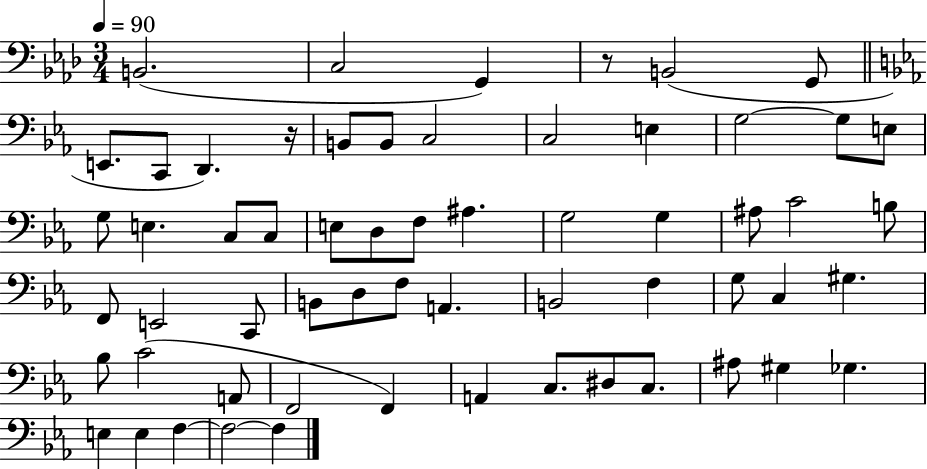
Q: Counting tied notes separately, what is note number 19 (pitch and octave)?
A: C3